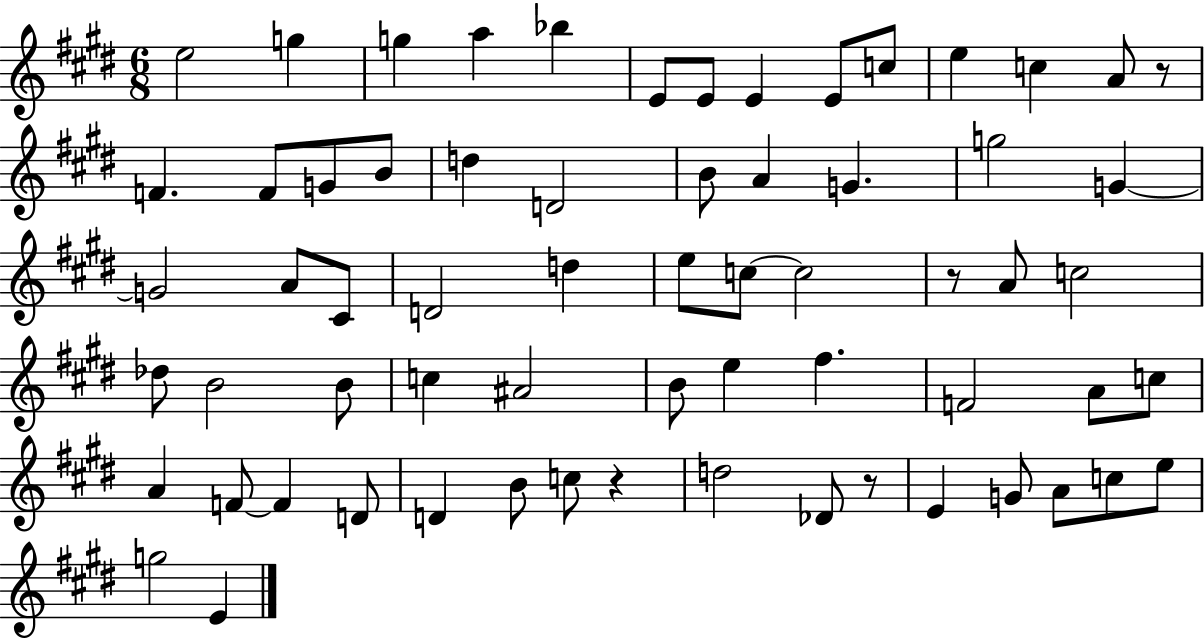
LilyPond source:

{
  \clef treble
  \numericTimeSignature
  \time 6/8
  \key e \major
  e''2 g''4 | g''4 a''4 bes''4 | e'8 e'8 e'4 e'8 c''8 | e''4 c''4 a'8 r8 | \break f'4. f'8 g'8 b'8 | d''4 d'2 | b'8 a'4 g'4. | g''2 g'4~ | \break g'2 a'8 cis'8 | d'2 d''4 | e''8 c''8~ c''2 | r8 a'8 c''2 | \break des''8 b'2 b'8 | c''4 ais'2 | b'8 e''4 fis''4. | f'2 a'8 c''8 | \break a'4 f'8~ f'4 d'8 | d'4 b'8 c''8 r4 | d''2 des'8 r8 | e'4 g'8 a'8 c''8 e''8 | \break g''2 e'4 | \bar "|."
}